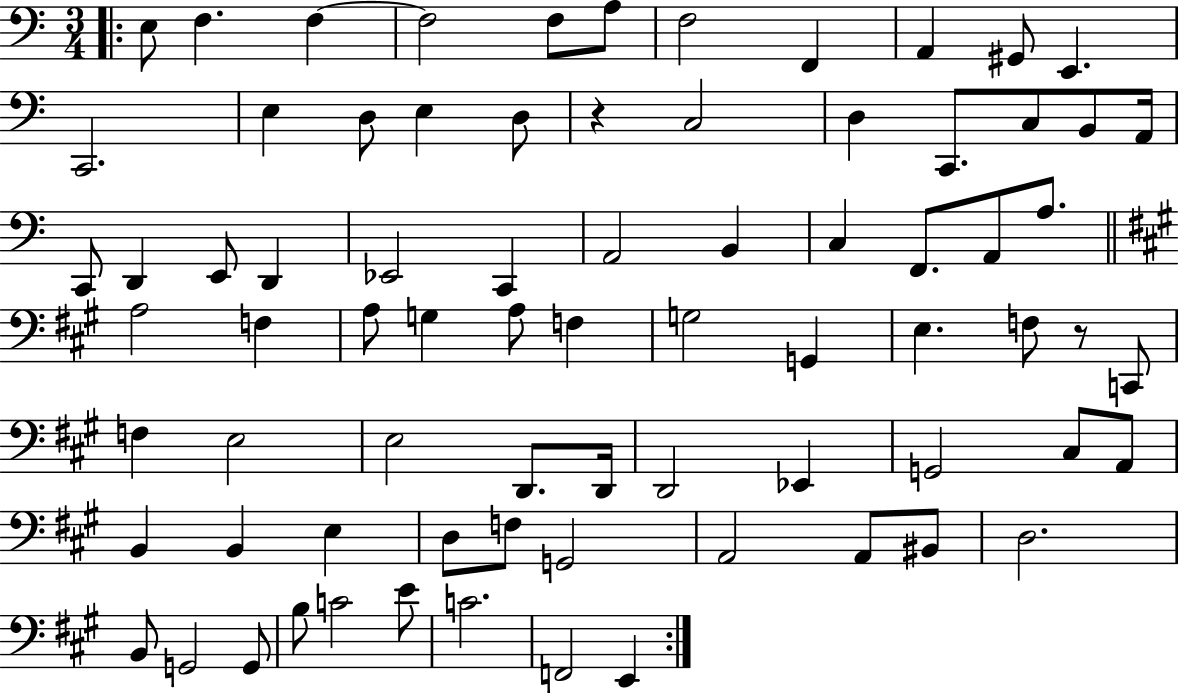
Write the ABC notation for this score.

X:1
T:
M:3/4
L:1/8
K:C clef=bass
|: E, F,3 F,2- | F,4 F, A, | F,4 F,,2 | A,,2 ^G,, E,,3 |
C,,6 | E,2 D, E,2 D, | z2 C,4 | D,2 C,,3/2 C, B,, A,,/2 |
C,, D,,2 E,, D,,2 | _E,,4 C,,2 | A,,4 B,,2 | C,2 F,,3/2 A,, A,3/2 ||
K:A clef=bass
A,4 =F,2 | A, =G,2 A, =F,2 | =G,4 =G,,2 | E,3 =F, z =C,, |
=F,2 E,4 | E,4 D,,3/2 D,,/2 | D,,4 _E,,2 | =G,,4 C, A,, |
B,,2 B,,2 E,2 | D, =F, =G,,4 | A,,4 A,, ^B,, | D,6 |
B,, =G,,4 =G,, | B, =C4 E | =C6 | =F,,4 E,,2 :|